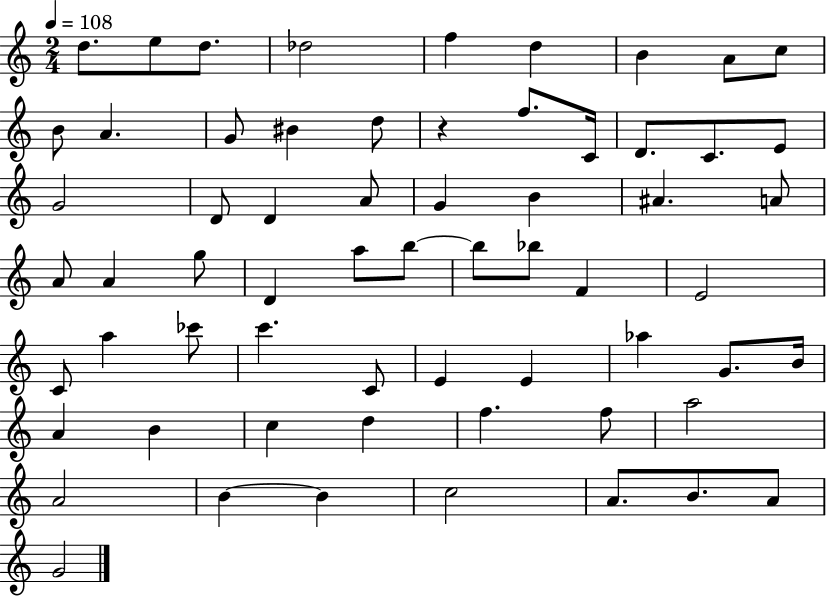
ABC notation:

X:1
T:
M:2/4
L:1/8
Q:1/4=108
K:C
d3/2 e d3/2 | _d4 | f2 d2 | B2 A c |
B A3 | G ^B2 d | z2 f3/2 C/2 | D3/2 C3/2 E |
G4 | D D2 A | G2 B2 | ^A3 =A |
A A2 g | D2 a b- | b _b F2 | E4 |
C a2 _c' | c'3 C | E2 E2 | _a2 G3/2 B/2 |
A2 B2 | c2 d2 | f3 f | a4 |
A4 | B2- B2 | c4 | A3/2 B3/2 A |
G4 |]